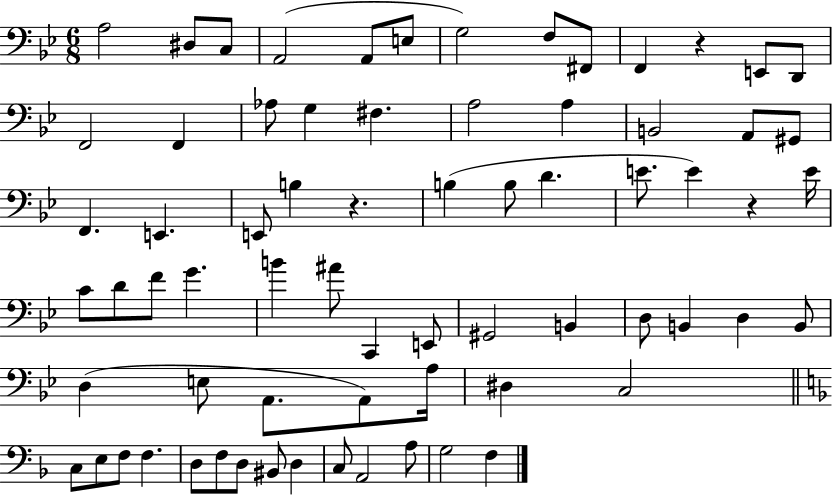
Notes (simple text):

A3/h D#3/e C3/e A2/h A2/e E3/e G3/h F3/e F#2/e F2/q R/q E2/e D2/e F2/h F2/q Ab3/e G3/q F#3/q. A3/h A3/q B2/h A2/e G#2/e F2/q. E2/q. E2/e B3/q R/q. B3/q B3/e D4/q. E4/e. E4/q R/q E4/s C4/e D4/e F4/e G4/q. B4/q A#4/e C2/q E2/e G#2/h B2/q D3/e B2/q D3/q B2/e D3/q E3/e A2/e. A2/e A3/s D#3/q C3/h C3/e E3/e F3/e F3/q. D3/e F3/e D3/e B#2/e D3/q C3/e A2/h A3/e G3/h F3/q